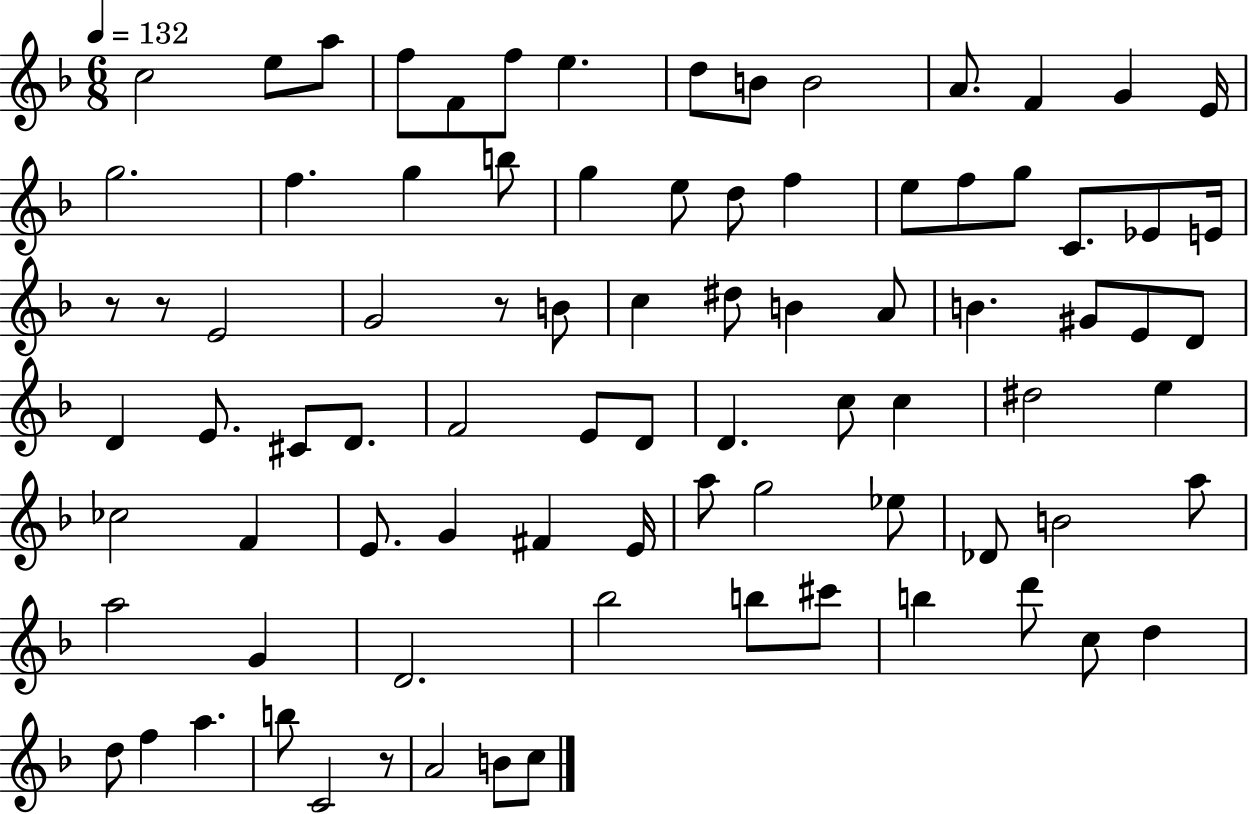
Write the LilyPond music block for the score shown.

{
  \clef treble
  \numericTimeSignature
  \time 6/8
  \key f \major
  \tempo 4 = 132
  c''2 e''8 a''8 | f''8 f'8 f''8 e''4. | d''8 b'8 b'2 | a'8. f'4 g'4 e'16 | \break g''2. | f''4. g''4 b''8 | g''4 e''8 d''8 f''4 | e''8 f''8 g''8 c'8. ees'8 e'16 | \break r8 r8 e'2 | g'2 r8 b'8 | c''4 dis''8 b'4 a'8 | b'4. gis'8 e'8 d'8 | \break d'4 e'8. cis'8 d'8. | f'2 e'8 d'8 | d'4. c''8 c''4 | dis''2 e''4 | \break ces''2 f'4 | e'8. g'4 fis'4 e'16 | a''8 g''2 ees''8 | des'8 b'2 a''8 | \break a''2 g'4 | d'2. | bes''2 b''8 cis'''8 | b''4 d'''8 c''8 d''4 | \break d''8 f''4 a''4. | b''8 c'2 r8 | a'2 b'8 c''8 | \bar "|."
}